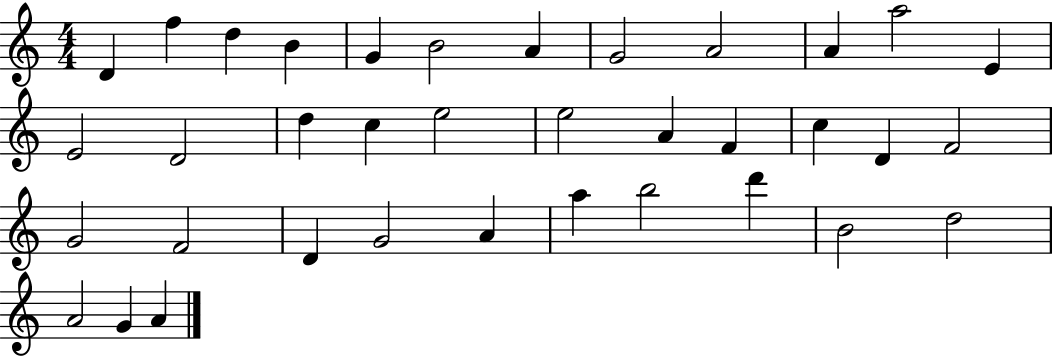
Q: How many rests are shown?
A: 0